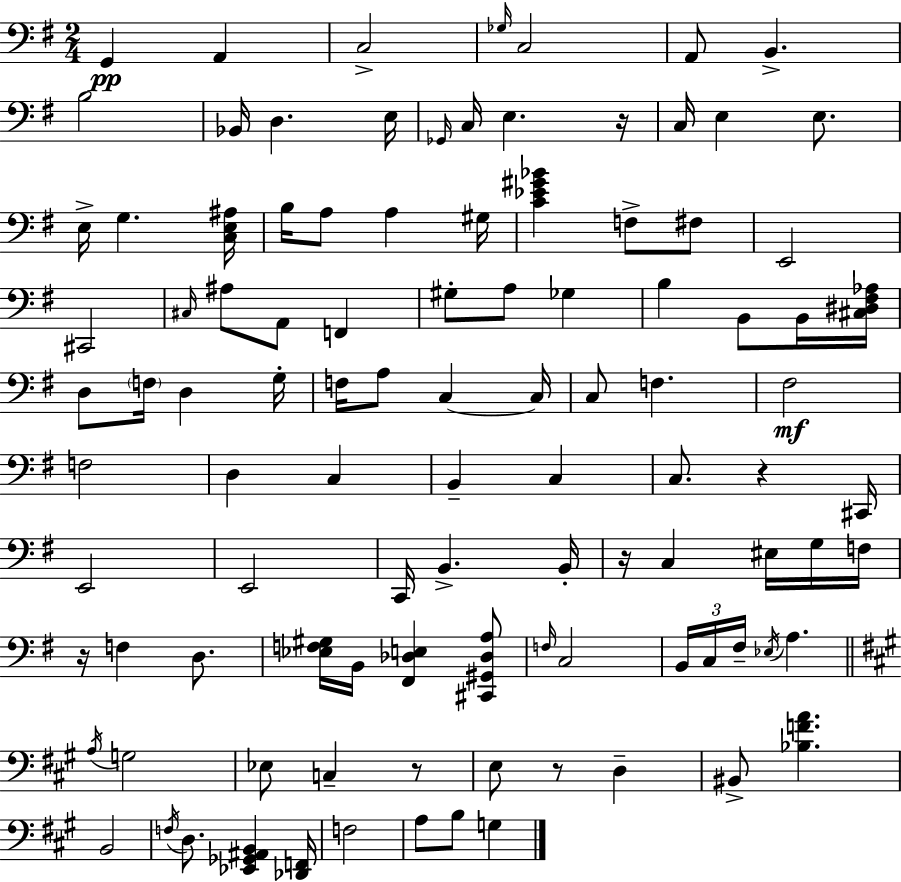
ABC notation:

X:1
T:
M:2/4
L:1/8
K:G clef=bass
!pp!G,,2 A,,2 | !accent!C,4 | {_G,/2} C,4 | A,, !accent!B,,3 |
B,4 | _B,,/2 D,3 E,/2 | {_G,,/2} C,/2 E,3 z/2 | C,/2 E,2 E,3/2 |
!accent!E,/2 G,3 [C,E,^A,]/2 | B,/2 A, A,2 ^G,/2 | [C_E^G_B]2 !accent!=F, ^F, | E,,4 |
^C,,4 | {^C,/2} ^A, =A,, =F,,2 | .^G, A, _G,2 | B,2 B,, B,,/2 [^C,^D,F,_A,]/2 |
D, =F,/2 D,2 .G,/2 | =F,/2 A, C,2- C,/2 | C, =F,3 | !mf!F,4 |
=F,4 | D,2 C,2 | !tenuto!B,,2 C,2 | C,3/2 z2 ^C,,/2 |
E,,4 | E,,4 | C,,/2 !accent!B,,3 .B,,/2 | z/2 C,2 ^E,/2 G,/2 =F,/2 |
z/2 =F,2 D,3/2 | [_E,=F,^G,]/2 B,,/2 [^F,,_D,=E,]2 [^C,,^G,,_D,A,] | {=F,/2} C,4 | (3B,,/2 C,/2 !tenuto!F,/2 {/_E,/2} A,3 ||
K:A clef=bass
{/A,/2} =G,4 | _E, !tenuto!=C,2 z | E, z !tenuto!D,2 | !accent!^B,, [_B,=FA]3 |
B,,4 | {/=F,/2} D,3/2 [_E,,_G,,^A,,B,,]2 [_D,,=F,,]/2 | =F,4 | A, B, =G,2 |]